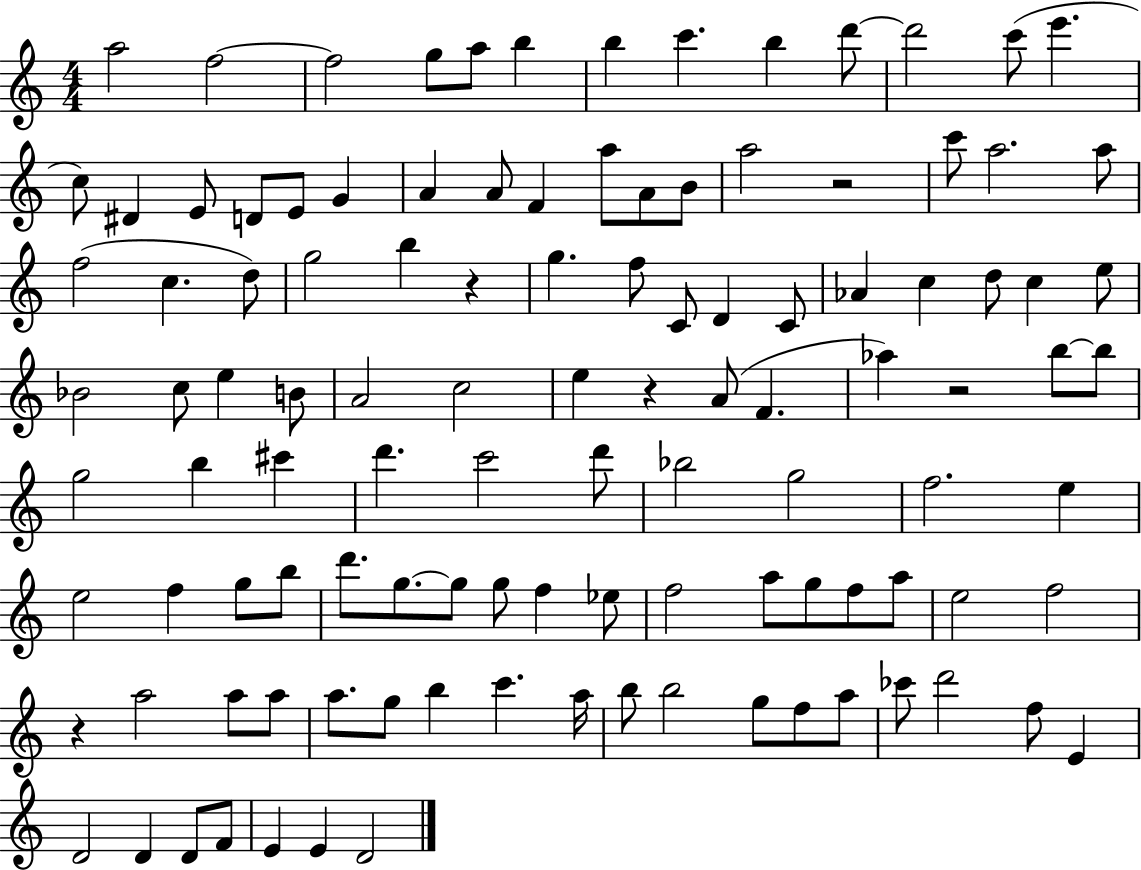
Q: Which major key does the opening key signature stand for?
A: C major